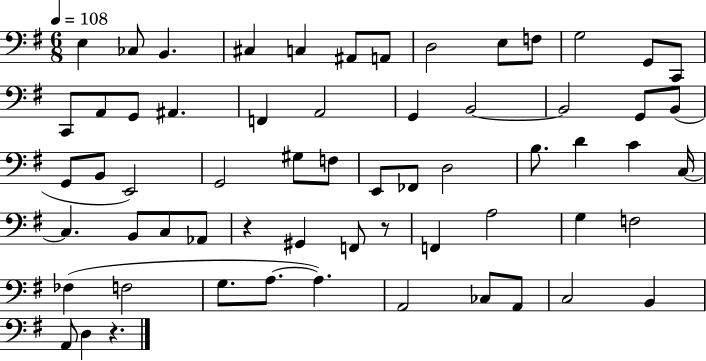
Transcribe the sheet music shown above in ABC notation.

X:1
T:
M:6/8
L:1/8
Q:1/4=108
K:G clef=bass
E,2 _C, B,,3 | ^C,2 =C,2 ^A,, =A,, | D,4 E, =F, | G,4 G,, C,, |
C,, A,, G,, ^A,,3 | =F,,2 A,,4 | G,,2 B,,4- | B,,4 G,, (B,, |
G,, B,, E,,4) | G,,4 ^G, =F, | E,, _F,, D,4 | B,3/2 D2 C2 C,/2- |
C,3 B,, C, _A,, | z2 ^G,,2 =F,, z | =F,,2 A,4 | G,2 =F,4 |
(_F,2 =F,4 | G,3/2 A,3/2- A,3) | A,,4 _C, A,, | C,4 B,,2 |
A,, D,2 z3 |]